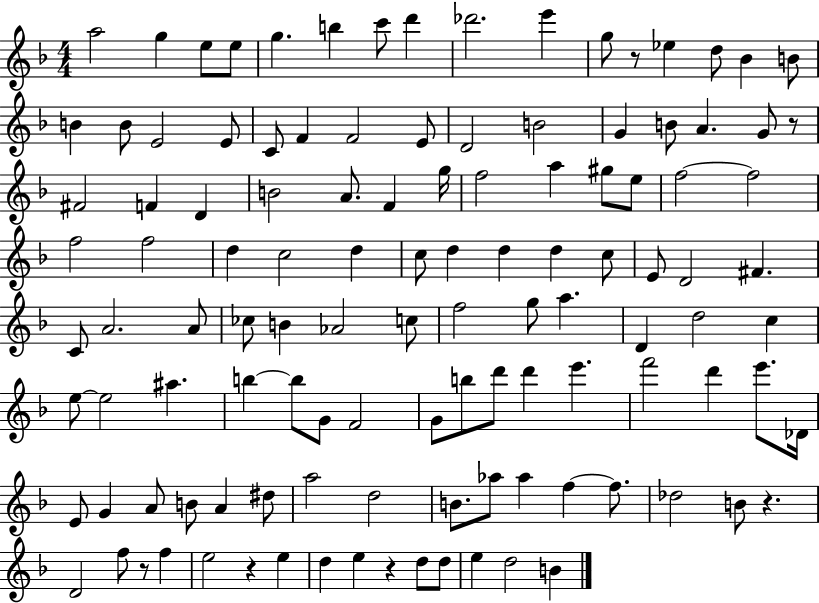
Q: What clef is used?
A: treble